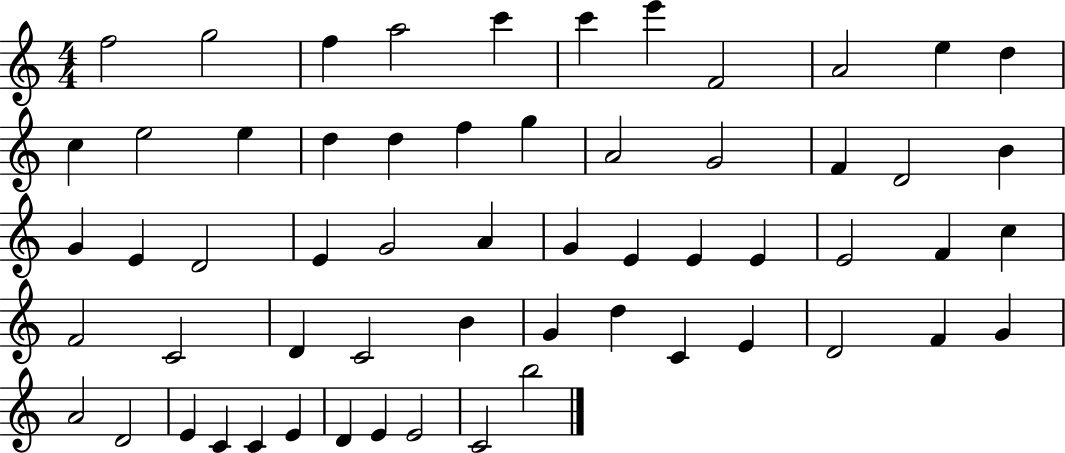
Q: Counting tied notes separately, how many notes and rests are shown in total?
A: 59